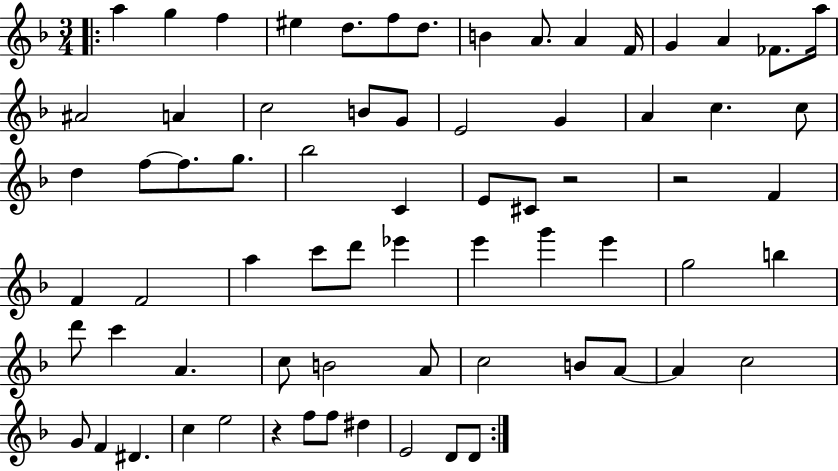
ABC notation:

X:1
T:
M:3/4
L:1/8
K:F
|: a2 g2 f2 | ^e2 d3/2 f d3/2 | =B2 A3/2 A2 F/2 | G2 A2 _F3/2 a/2 |
^A4 =A2 | c4 =B G | E4 G2 | A2 c3 c |
d2 f- f3/2 g3/2 | b4 C2 | E ^C z4 | z4 F2 |
F2 F4 | a2 c' d' _e'2 | e'2 g'2 e'2 | g4 =b2 |
d' c'2 A3 | c =B4 A | c4 =B A- | A2 c4 |
G F2 ^D3 | c2 e4 | z2 f f ^d2 | E4 D D :|